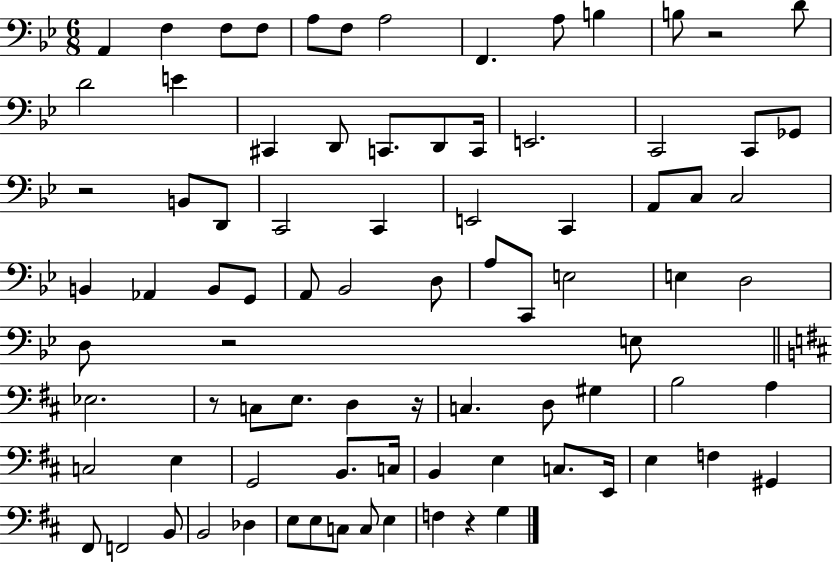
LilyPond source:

{
  \clef bass
  \numericTimeSignature
  \time 6/8
  \key bes \major
  a,4 f4 f8 f8 | a8 f8 a2 | f,4. a8 b4 | b8 r2 d'8 | \break d'2 e'4 | cis,4 d,8 c,8. d,8 c,16 | e,2. | c,2 c,8 ges,8 | \break r2 b,8 d,8 | c,2 c,4 | e,2 c,4 | a,8 c8 c2 | \break b,4 aes,4 b,8 g,8 | a,8 bes,2 d8 | a8 c,8 e2 | e4 d2 | \break d8 r2 e8 | \bar "||" \break \key d \major ees2. | r8 c8 e8. d4 r16 | c4. d8 gis4 | b2 a4 | \break c2 e4 | g,2 b,8. c16 | b,4 e4 c8. e,16 | e4 f4 gis,4 | \break fis,8 f,2 b,8 | b,2 des4 | e8 e8 c8 c8 e4 | f4 r4 g4 | \break \bar "|."
}